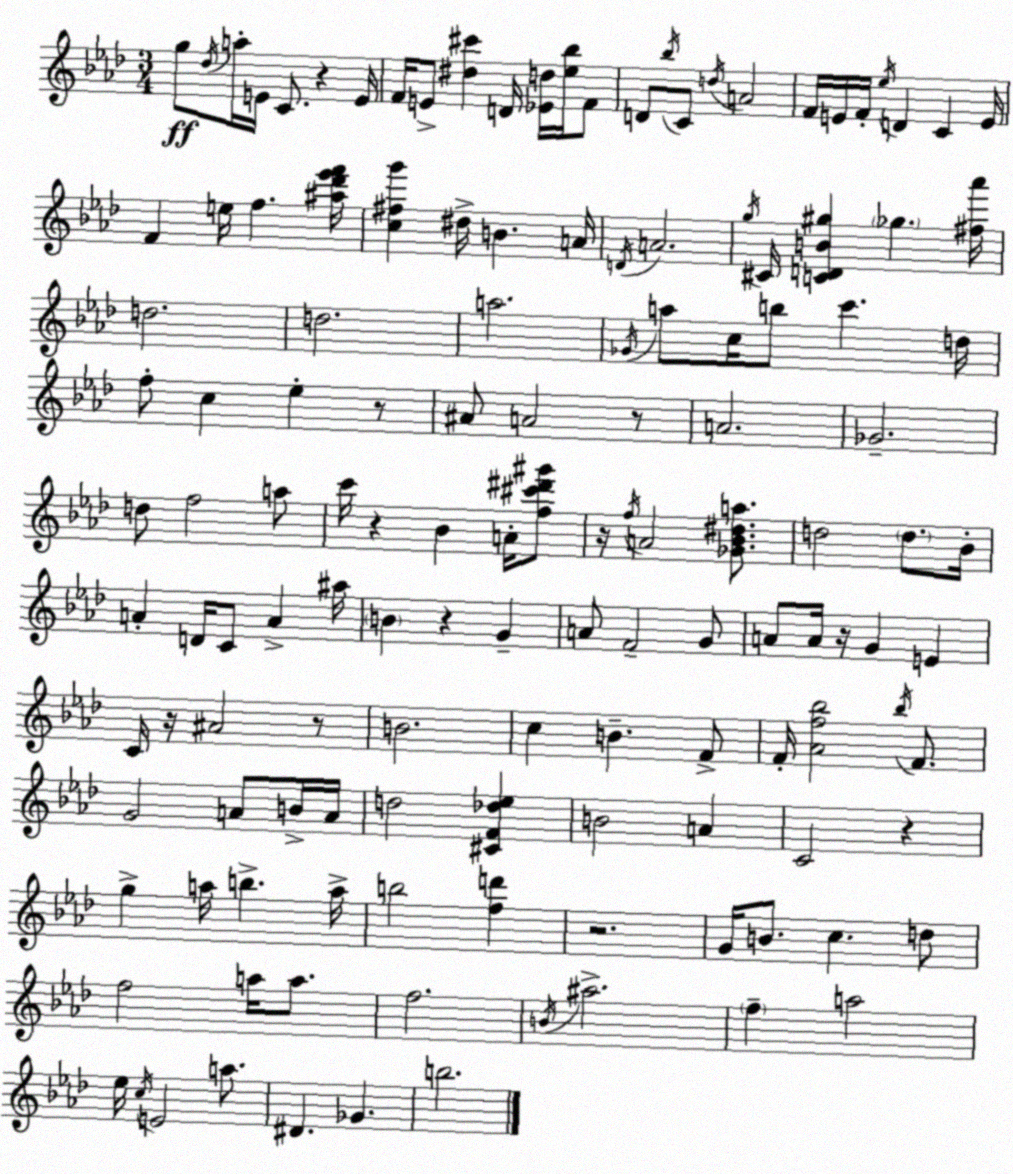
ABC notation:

X:1
T:
M:3/4
L:1/8
K:Ab
!ff!g {/d/2} .=a/2 =E/2 C3/2 z2 =E/2 | F/2 !accent!=E [^d^c']2 =D/2 [_E=d]/2 [_eb]/2 F | =D {/b/2} C {/=d/2} =A4 | F/2 =E/2 .F/2 {/_e/2} =D2 C2 =E/2 |
F2 =e/2 f3 [^ad'_e'f']/2 | [c^fg']2 !accent!^d/2 =B3 =A/2 | {/=D/2} =A6 | {/g/2} ^C/2 [=C=D=B^g]2 _g3 [^fa']/2 |
=d6 | =d6 | =a6 | {/_G/2} =a c/2 =b c'3 =d/2 |
.f c2 .e2 z | ^A =A4 z | =A6 | !tenuto!_G6 |
=d f4 =a | c'/2 z2 B2 .=A/2 [f^c'^d'^g'] | z/2 {/f/2} =A4 [_GB^d=a]3/2 | =d4 =d3/2 .B/2 |
.=A2 =D/2 C !accent!=A2 ^a/2 | =B2 z2 !tenuto!G2 | =A !tenuto!F4 G | =A =A/2 z/2 G2 =E2 |
C/2 z/2 ^A4 z | =B6 | c2 !tenuto!=B3 !accent!F | .F/2 [Afb]4 {/b/2} F3/2 |
G4 =A !accent!=B/2 =A/2 | =d4 [^CF_de]2 | =B4 =A2 | C4 z2 |
!accent!g2 =a/2 !accent!=b3 !accent!=a/2 | =b4 [f=d']2 | z6 | G/2 =B3/2 c3 =d |
f4 =a/2 =a3/2 | f6 | {/=B/2} !accent!^a6 | !tenuto!f2 =a4 |
e/2 {/c/2} =E4 =a3/2 | ^D3 _G3 | =b6 |]